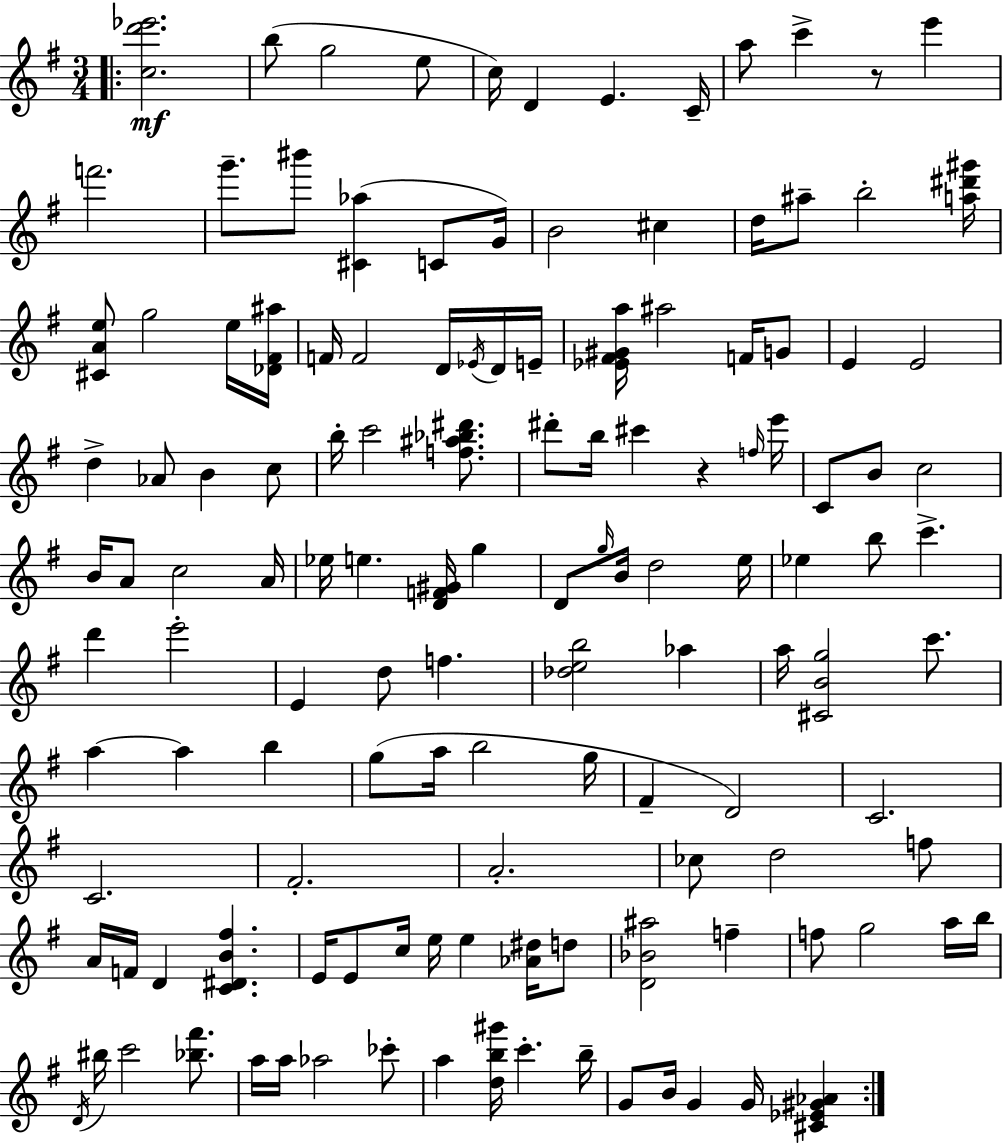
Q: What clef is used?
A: treble